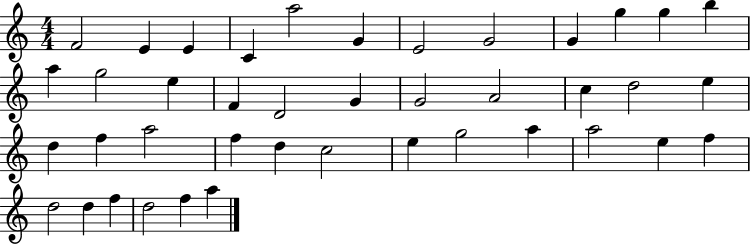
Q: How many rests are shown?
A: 0